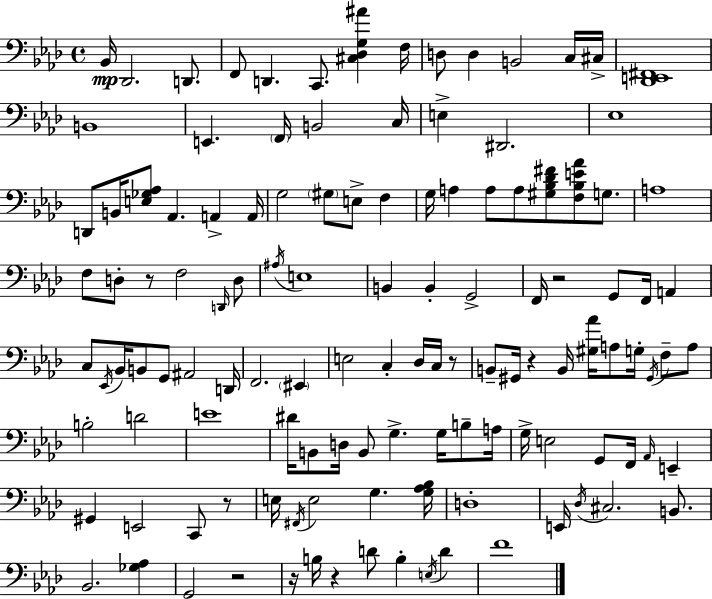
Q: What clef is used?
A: bass